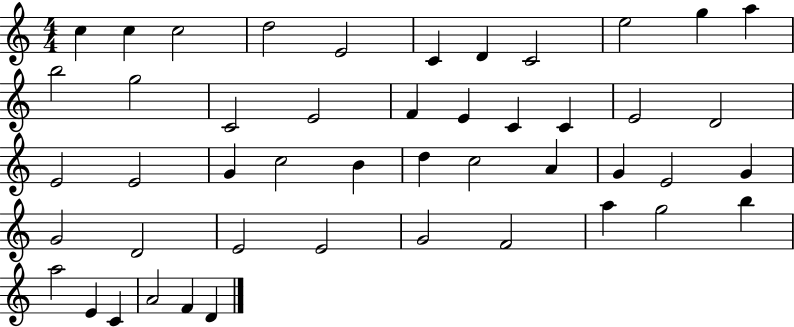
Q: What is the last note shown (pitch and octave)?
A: D4